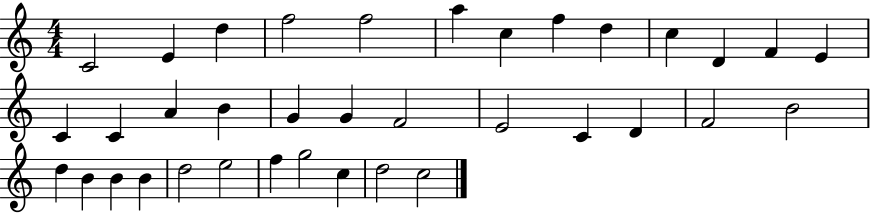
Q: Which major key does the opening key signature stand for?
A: C major